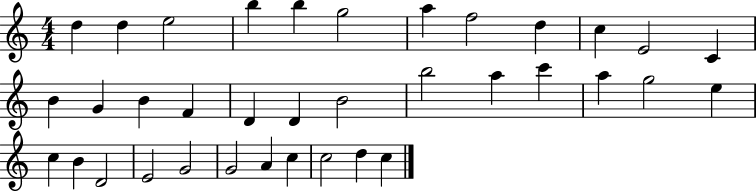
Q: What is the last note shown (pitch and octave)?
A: C5